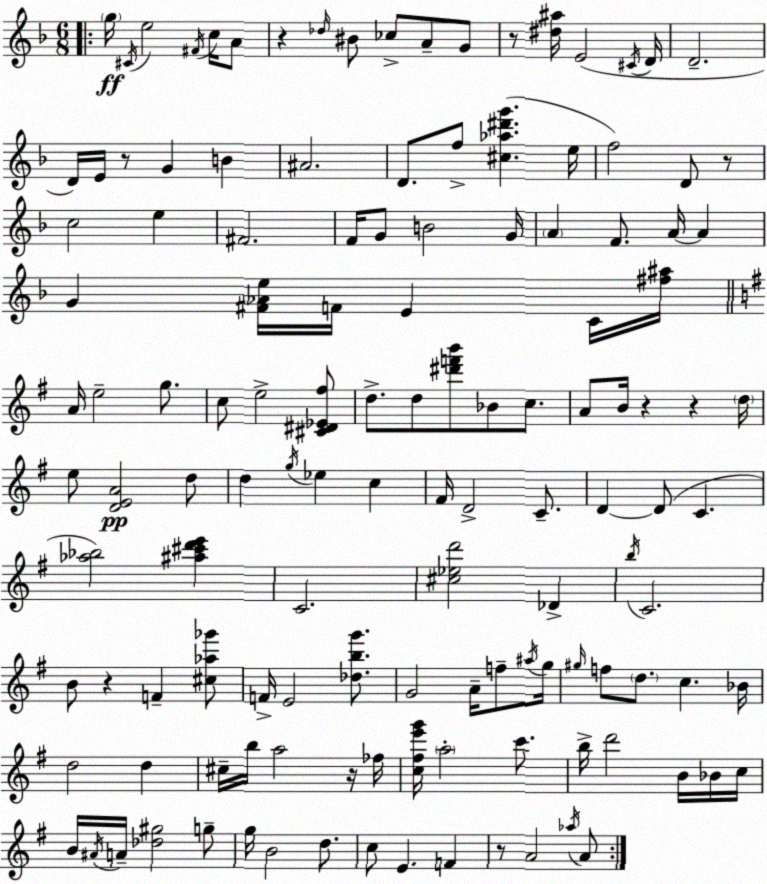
X:1
T:
M:6/8
L:1/8
K:Dm
|: !ff!g/2 {/^C/2} e4 {/^F/2} =c/2 A | z2 {_d/2} ^B !accent!_c !tenuto!A G | z [^d^a]/2 (E4 {/^C/2} =D/2 | !tenuto!D6 |
D/2) E/2 z G2 =B2 | ^A6 | D3/2 !accent!f ([^c_a^d'g']3 e/2 | f4) D z |
c4 e2 | ^F6 | F/2 G =B4 G/2 | A2 F3/2 A/2- A2 |
G2 [^F_Ae]/2 =F/2 E2 C/2 [^f^a]/2 ||
K:G
A/2 !tenuto!e4 g3/2 | c !accent!e4 [^C^D_Ef] | !accent!d3/2 d [^d'=f'b'] _B c3/2 | A B/2 z2 z2 d/2 |
e !pp![DEA]4 d | d2 {/g/2} _e2 c2 | F/2 !accent!D4 !tenuto!C3/2 | D2- (D C3 |
[_a_b]4) [^a^c'd'e']2 | C6 | [^c_ed']4 !accent!_D2 | {/b/2} C6 |
B z2 !tenuto!=F2 [^c_a_g'] | !accent!=F/2 E4 [_dbg']3/2 | G4 !tenuto!A/2 !tenuto!=f {/^a/2} g/2 | {^g/2} =f d3/2 c3 _B/2 |
d4 d2 | !tenuto!^c/2 b/2 a4 z/2 _f/2 | [cfe'g']/2 .a4 c'3/2 | !accent!b/2 d'4 B/2 _B/2 c/2 |
B/2 {/^A/2} !tenuto!=A/2 [_d^g]4 !tenuto!=g | g/2 B4 d3/2 | c E3 =F2 | z A4 {/_a/2} =A :|